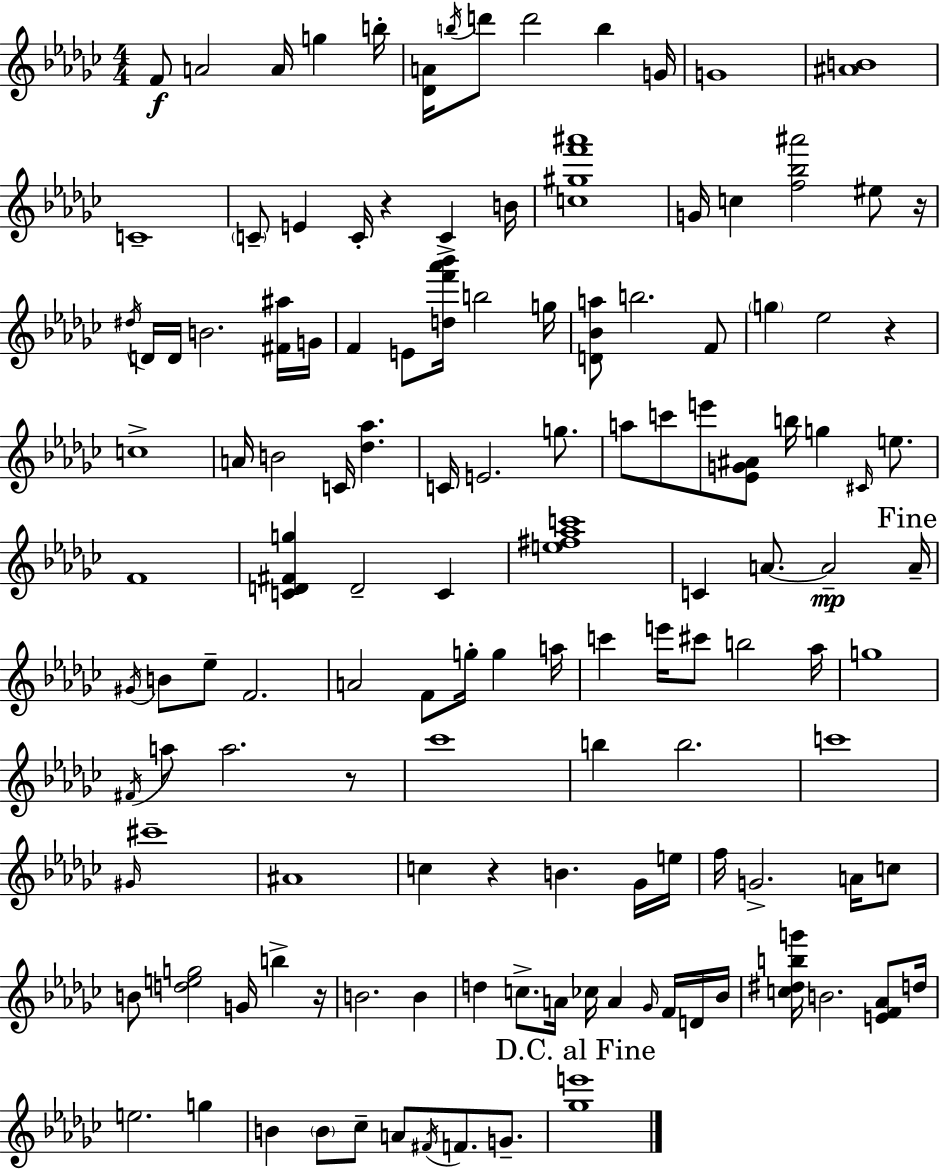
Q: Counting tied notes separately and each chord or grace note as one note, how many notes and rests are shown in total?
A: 133